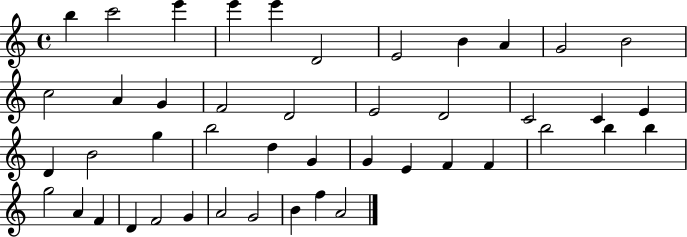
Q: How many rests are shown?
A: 0